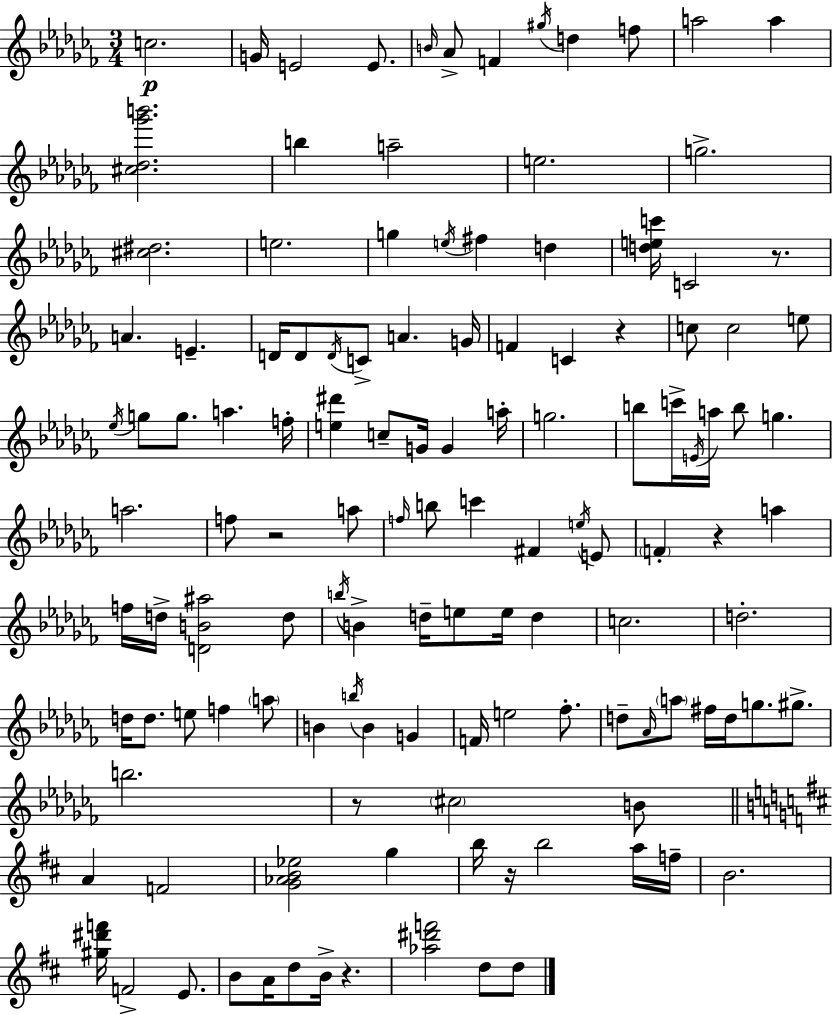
C5/h. G4/s E4/h E4/e. {B4/s} Ab4/e F4/q {G#5/s} D5/q F5/e A5/h A5/q [C#5,Db5,Gb6,B6]/h. B5/q A5/h E5/h. G5/h. [C#5,D#5]/h. E5/h. G5/q {E5/s} F#5/q D5/q [D5,E5,C6]/s C4/h R/e. A4/q. E4/q. D4/s D4/e {D4/s} C4/e A4/q. G4/s F4/q C4/q R/q C5/e C5/h E5/e {Eb5/s} G5/e G5/e. A5/q. F5/s [E5,D#6]/q C5/e G4/s G4/q A5/s G5/h. B5/e C6/s {E4/s} A5/s B5/e G5/q. A5/h. F5/e R/h A5/e {F5/s} B5/e C6/q F#4/q {E5/s} E4/e F4/q R/q A5/q F5/s D5/s [D4,B4,A#5]/h D5/e {B5/s} B4/q D5/s E5/e E5/s D5/q C5/h. D5/h. D5/s D5/e. E5/e F5/q A5/e B4/q {B5/s} B4/q G4/q F4/s E5/h Fb5/e. D5/e {Ab4/s} A5/e F#5/s D5/s G5/e. G#5/e. B5/h. R/e C#5/h B4/e A4/q F4/h [G4,Ab4,B4,Eb5]/h G5/q B5/s R/s B5/h A5/s F5/s B4/h. [G#5,D#6,F6]/s F4/h E4/e. B4/e A4/s D5/e B4/s R/q. [Ab5,D#6,F6]/h D5/e D5/e